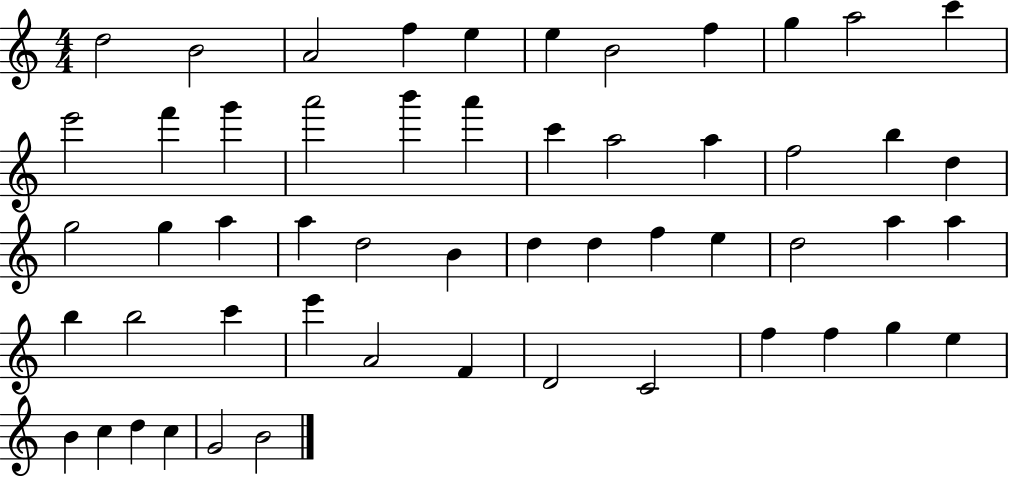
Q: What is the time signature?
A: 4/4